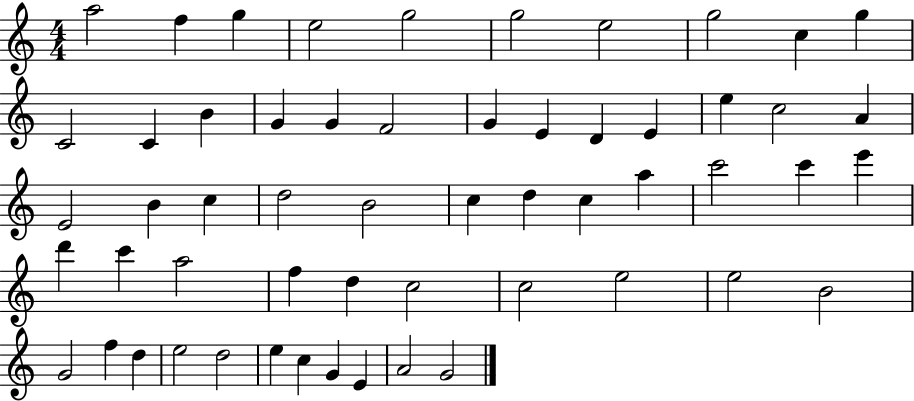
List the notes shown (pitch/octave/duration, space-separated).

A5/h F5/q G5/q E5/h G5/h G5/h E5/h G5/h C5/q G5/q C4/h C4/q B4/q G4/q G4/q F4/h G4/q E4/q D4/q E4/q E5/q C5/h A4/q E4/h B4/q C5/q D5/h B4/h C5/q D5/q C5/q A5/q C6/h C6/q E6/q D6/q C6/q A5/h F5/q D5/q C5/h C5/h E5/h E5/h B4/h G4/h F5/q D5/q E5/h D5/h E5/q C5/q G4/q E4/q A4/h G4/h